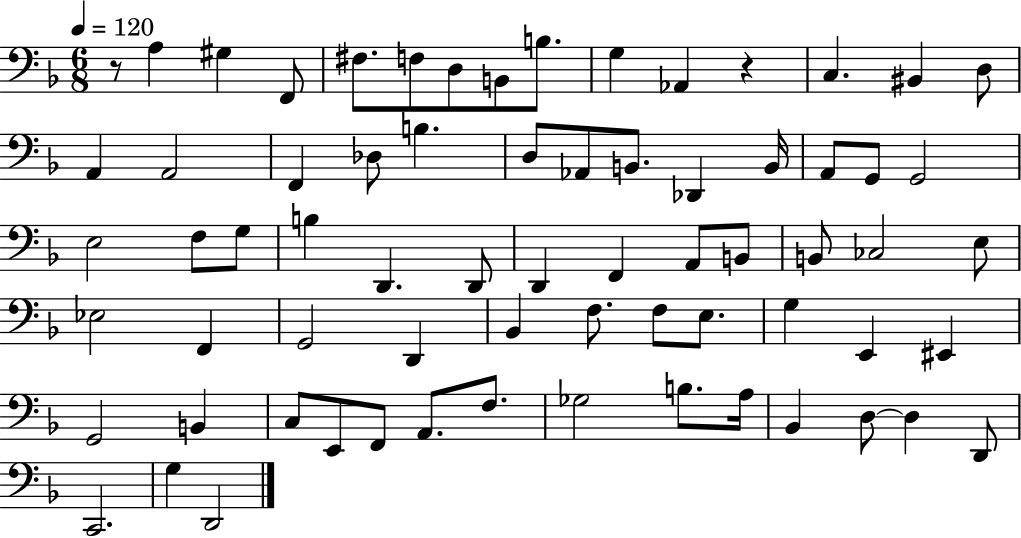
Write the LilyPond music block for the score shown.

{
  \clef bass
  \numericTimeSignature
  \time 6/8
  \key f \major
  \tempo 4 = 120
  r8 a4 gis4 f,8 | fis8. f8 d8 b,8 b8. | g4 aes,4 r4 | c4. bis,4 d8 | \break a,4 a,2 | f,4 des8 b4. | d8 aes,8 b,8. des,4 b,16 | a,8 g,8 g,2 | \break e2 f8 g8 | b4 d,4. d,8 | d,4 f,4 a,8 b,8 | b,8 ces2 e8 | \break ees2 f,4 | g,2 d,4 | bes,4 f8. f8 e8. | g4 e,4 eis,4 | \break g,2 b,4 | c8 e,8 f,8 a,8. f8. | ges2 b8. a16 | bes,4 d8~ d4 d,8 | \break c,2. | g4 d,2 | \bar "|."
}